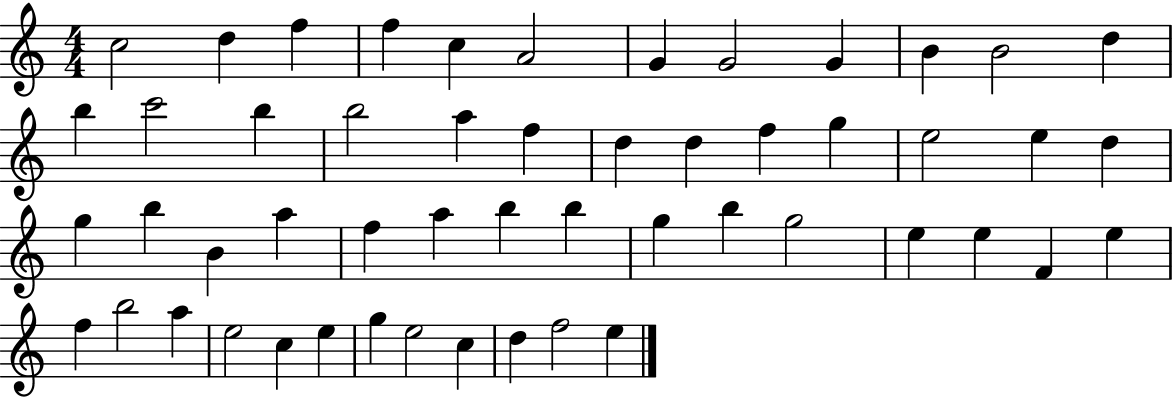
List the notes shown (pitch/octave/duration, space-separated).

C5/h D5/q F5/q F5/q C5/q A4/h G4/q G4/h G4/q B4/q B4/h D5/q B5/q C6/h B5/q B5/h A5/q F5/q D5/q D5/q F5/q G5/q E5/h E5/q D5/q G5/q B5/q B4/q A5/q F5/q A5/q B5/q B5/q G5/q B5/q G5/h E5/q E5/q F4/q E5/q F5/q B5/h A5/q E5/h C5/q E5/q G5/q E5/h C5/q D5/q F5/h E5/q